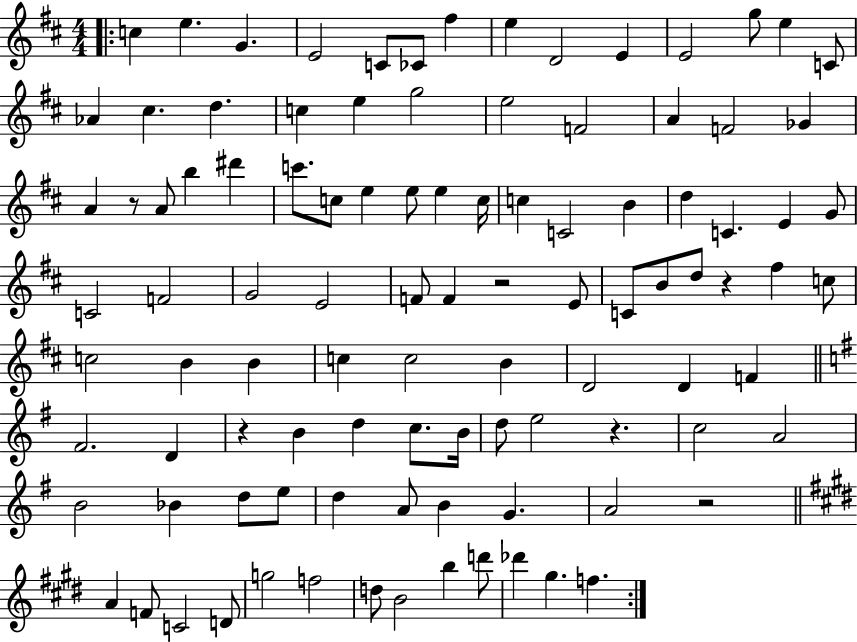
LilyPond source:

{
  \clef treble
  \numericTimeSignature
  \time 4/4
  \key d \major
  \repeat volta 2 { \bar ".|:" c''4 e''4. g'4. | e'2 c'8 ces'8 fis''4 | e''4 d'2 e'4 | e'2 g''8 e''4 c'8 | \break aes'4 cis''4. d''4. | c''4 e''4 g''2 | e''2 f'2 | a'4 f'2 ges'4 | \break a'4 r8 a'8 b''4 dis'''4 | c'''8. c''8 e''4 e''8 e''4 c''16 | c''4 c'2 b'4 | d''4 c'4. e'4 g'8 | \break c'2 f'2 | g'2 e'2 | f'8 f'4 r2 e'8 | c'8 b'8 d''8 r4 fis''4 c''8 | \break c''2 b'4 b'4 | c''4 c''2 b'4 | d'2 d'4 f'4 | \bar "||" \break \key g \major fis'2. d'4 | r4 b'4 d''4 c''8. b'16 | d''8 e''2 r4. | c''2 a'2 | \break b'2 bes'4 d''8 e''8 | d''4 a'8 b'4 g'4. | a'2 r2 | \bar "||" \break \key e \major a'4 f'8 c'2 d'8 | g''2 f''2 | d''8 b'2 b''4 d'''8 | des'''4 gis''4. f''4. | \break }
}